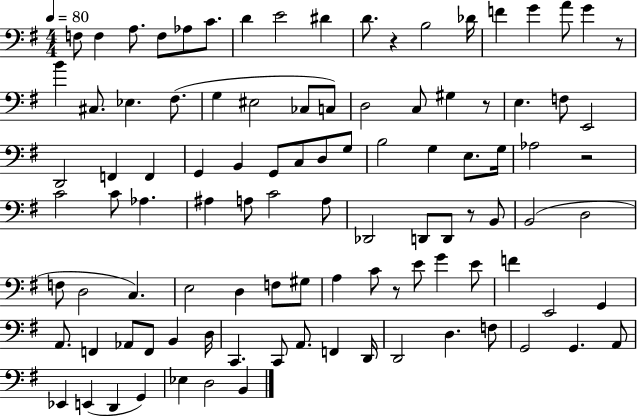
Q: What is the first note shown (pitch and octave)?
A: F3